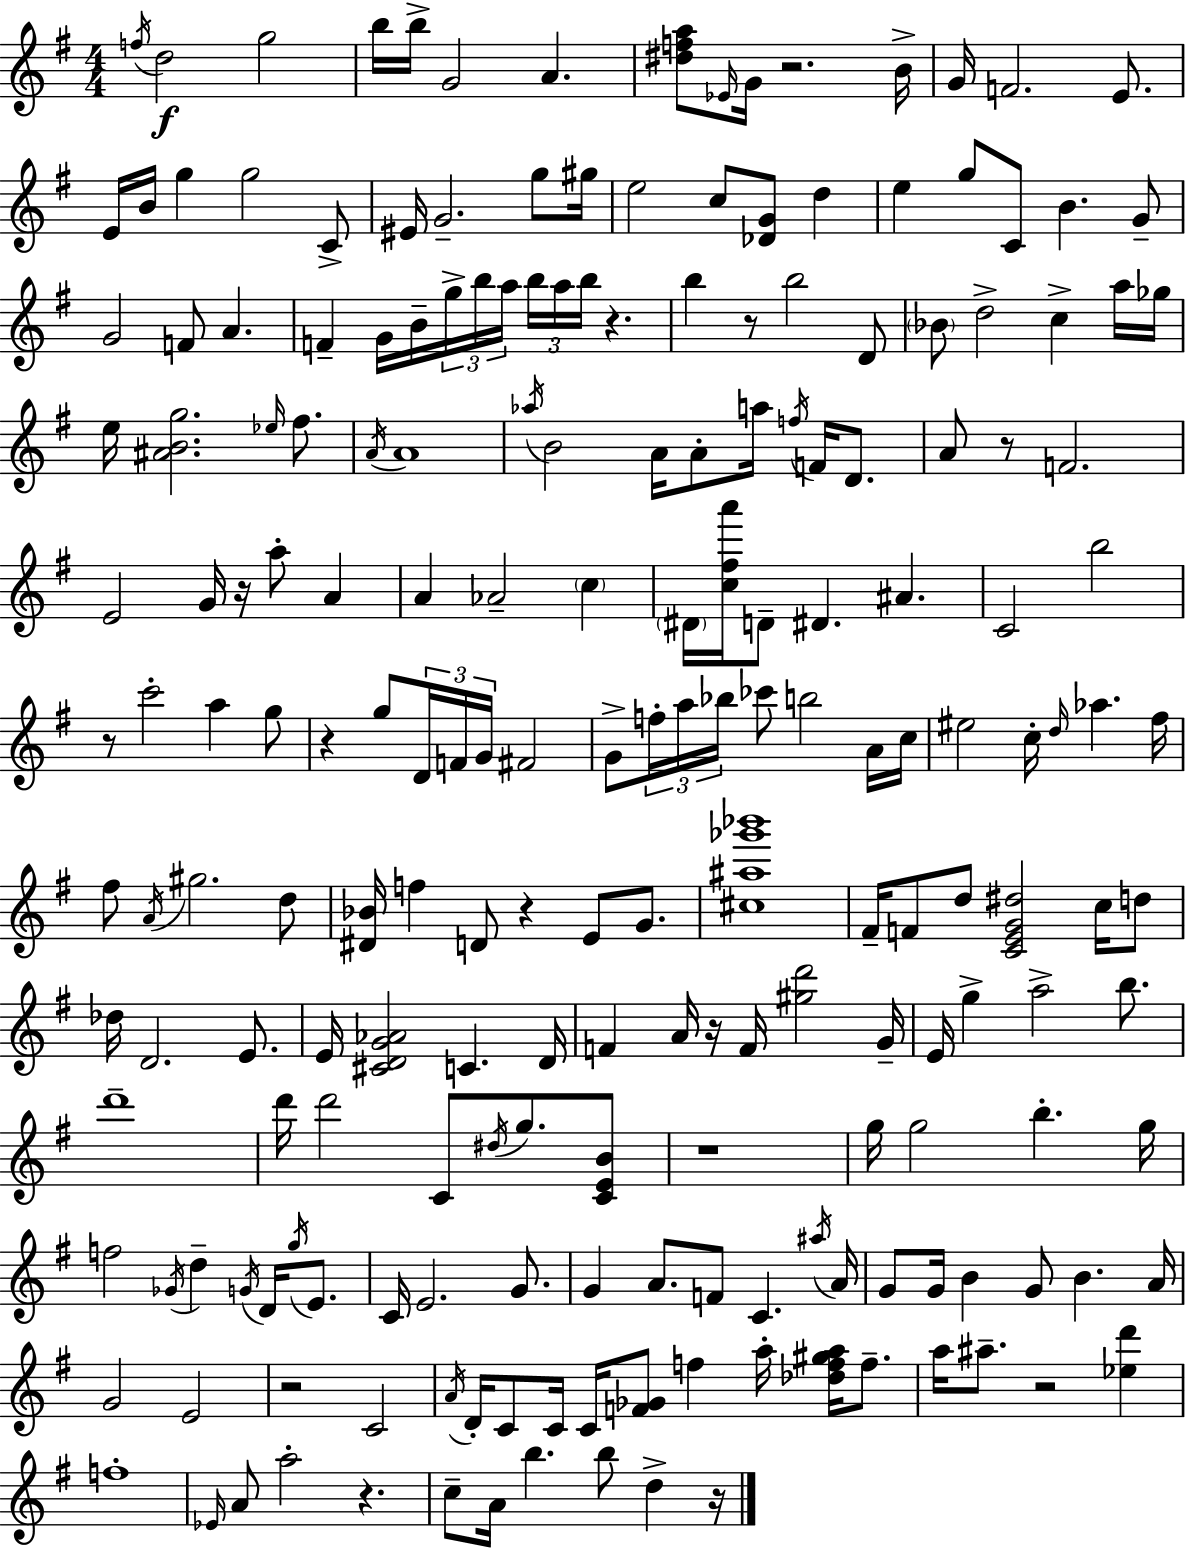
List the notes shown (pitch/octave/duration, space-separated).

{F5/s} D5/h G5/h B5/s B5/s G4/h A4/q. [D#5,F5,A5]/e {Eb4/s} G4/s R/h. B4/s G4/s F4/h. E4/e. E4/s B4/s G5/q G5/h C4/e E#4/s G4/h. G5/e G#5/s E5/h C5/e [Db4,G4]/e D5/q E5/q G5/e C4/e B4/q. G4/e G4/h F4/e A4/q. F4/q G4/s B4/s 3(G5/s B5/s A5/s) 3(B5/s A5/s B5/s) R/q. B5/q R/e B5/h D4/e Bb4/e D5/h C5/q A5/s Gb5/s E5/s [A#4,B4,G5]/h. {Eb5/s} F#5/e. {A4/s} A4/w {Ab5/s} B4/h A4/s A4/e A5/s {F5/s} F4/s D4/e. A4/e R/e F4/h. E4/h G4/s R/s A5/e A4/q A4/q Ab4/h C5/q D#4/s [C5,F#5,A6]/s D4/e D#4/q. A#4/q. C4/h B5/h R/e C6/h A5/q G5/e R/q G5/e 3(D4/s F4/s G4/s) F#4/h G4/e 3(F5/s A5/s Bb5/s) Cb6/e B5/h A4/s C5/s E#5/h C5/s {D5/s} Ab5/q. F#5/s F#5/e {A4/s} G#5/h. D5/e [D#4,Bb4]/s F5/q D4/e R/q E4/e G4/e. [C#5,A#5,Gb6,Bb6]/w F#4/s F4/e D5/e [C4,E4,G4,D#5]/h C5/s D5/e Db5/s D4/h. E4/e. E4/s [C#4,D4,G4,Ab4]/h C4/q. D4/s F4/q A4/s R/s F4/s [G#5,D6]/h G4/s E4/s G5/q A5/h B5/e. D6/w D6/s D6/h C4/e {D#5/s} G5/e. [C4,E4,B4]/e R/w G5/s G5/h B5/q. G5/s F5/h {Gb4/s} D5/q {G4/s} D4/s {G5/s} E4/e. C4/s E4/h. G4/e. G4/q A4/e. F4/e C4/q. {A#5/s} A4/s G4/e G4/s B4/q G4/e B4/q. A4/s G4/h E4/h R/h C4/h {A4/s} D4/s C4/e C4/s C4/s [F4,Gb4]/e F5/q A5/s [Db5,F5,G#5,A5]/s F5/e. A5/s A#5/e. R/h [Eb5,D6]/q F5/w {Eb4/s} A4/e A5/h R/q. C5/e A4/s B5/q. B5/e D5/q R/s